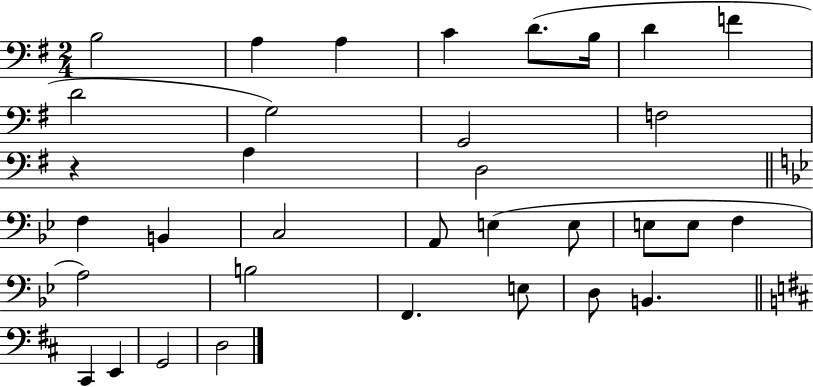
X:1
T:
M:2/4
L:1/8
K:G clef=bass
B,4 | A,2 A,2 | C2 (D3/2 B,/2 | D2 =F2 |
D4 | G,4) | G,,4 | =F,4 |
z2 A,2 | D,4 ||
K:Bb clef=bass
F,2 =B,,2 | C,4 | A,, (=E,2 =E, | =E, =E, F,2 |
A,4) | =B,4 | F,,3 =E, | D, =B,,3 ||
K:D clef=bass
C,,2 E,,2 | G,,4 | D,4 |]